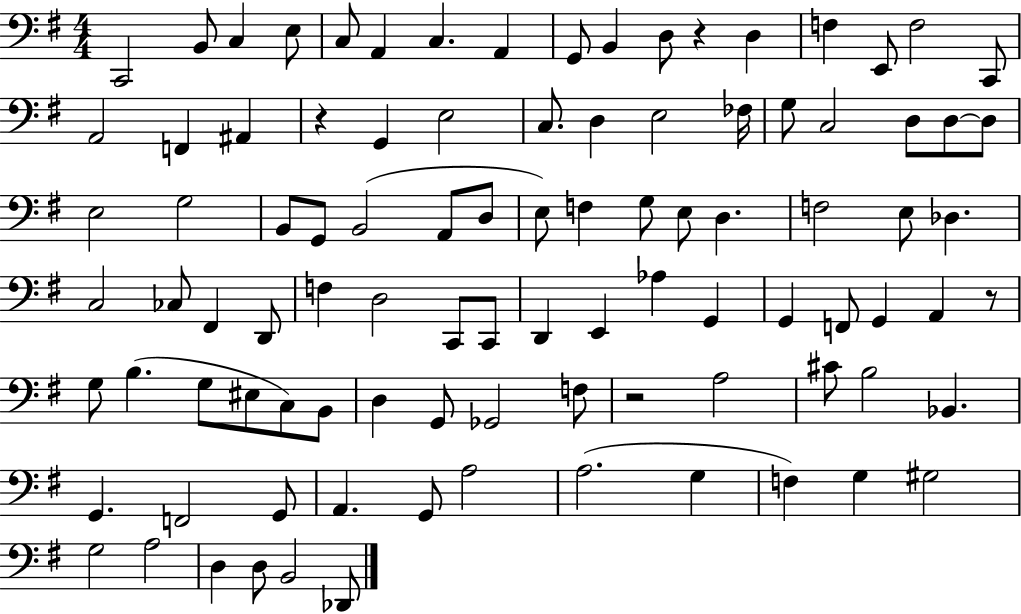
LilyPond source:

{
  \clef bass
  \numericTimeSignature
  \time 4/4
  \key g \major
  c,2 b,8 c4 e8 | c8 a,4 c4. a,4 | g,8 b,4 d8 r4 d4 | f4 e,8 f2 c,8 | \break a,2 f,4 ais,4 | r4 g,4 e2 | c8. d4 e2 fes16 | g8 c2 d8 d8~ d8 | \break e2 g2 | b,8 g,8 b,2( a,8 d8 | e8) f4 g8 e8 d4. | f2 e8 des4. | \break c2 ces8 fis,4 d,8 | f4 d2 c,8 c,8 | d,4 e,4 aes4 g,4 | g,4 f,8 g,4 a,4 r8 | \break g8 b4.( g8 eis8 c8) b,8 | d4 g,8 ges,2 f8 | r2 a2 | cis'8 b2 bes,4. | \break g,4. f,2 g,8 | a,4. g,8 a2 | a2.( g4 | f4) g4 gis2 | \break g2 a2 | d4 d8 b,2 des,8 | \bar "|."
}